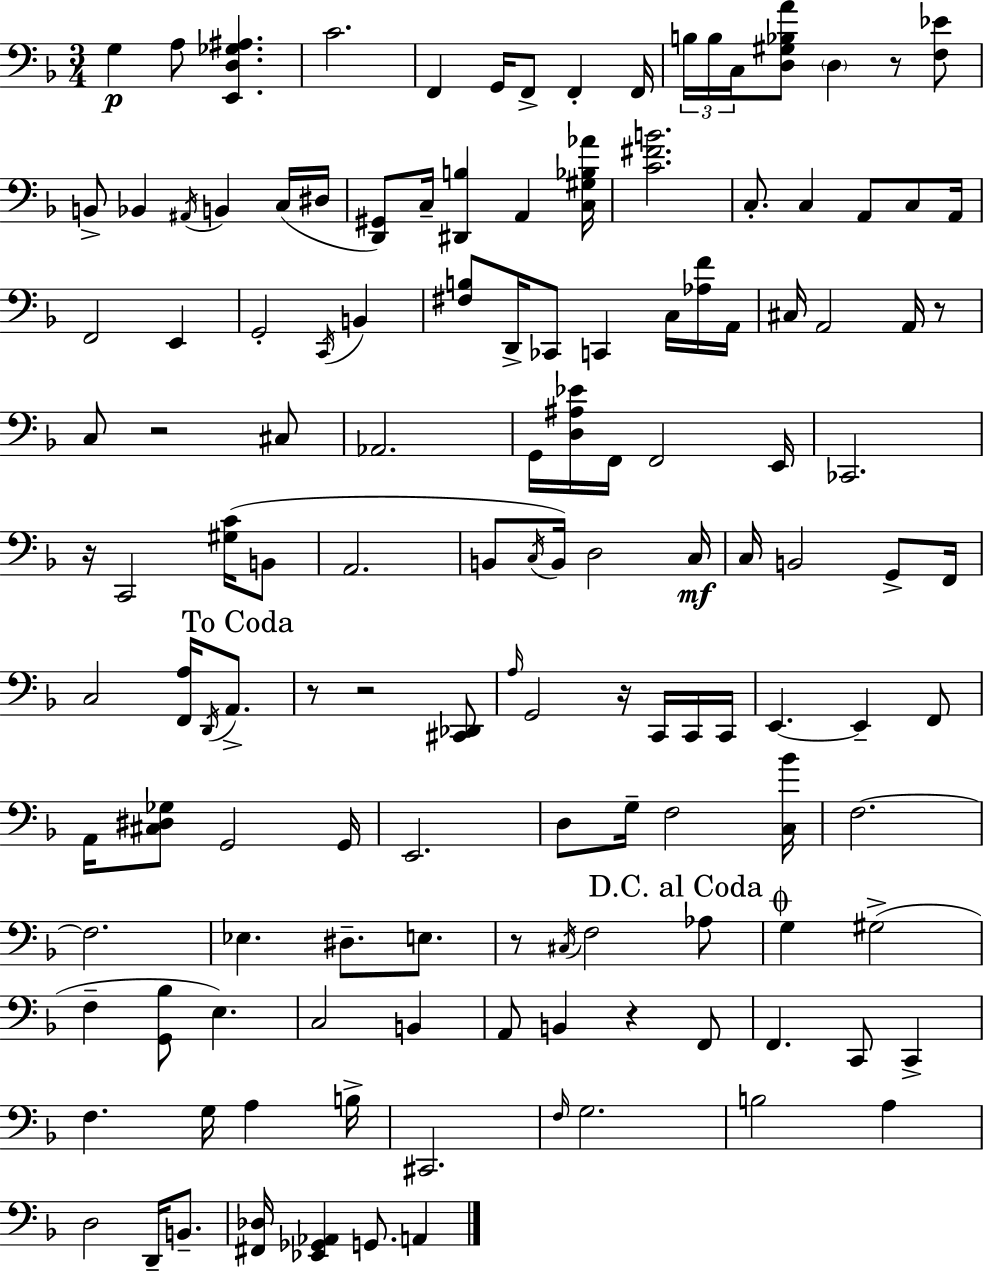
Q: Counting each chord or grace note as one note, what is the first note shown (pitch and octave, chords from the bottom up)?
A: G3